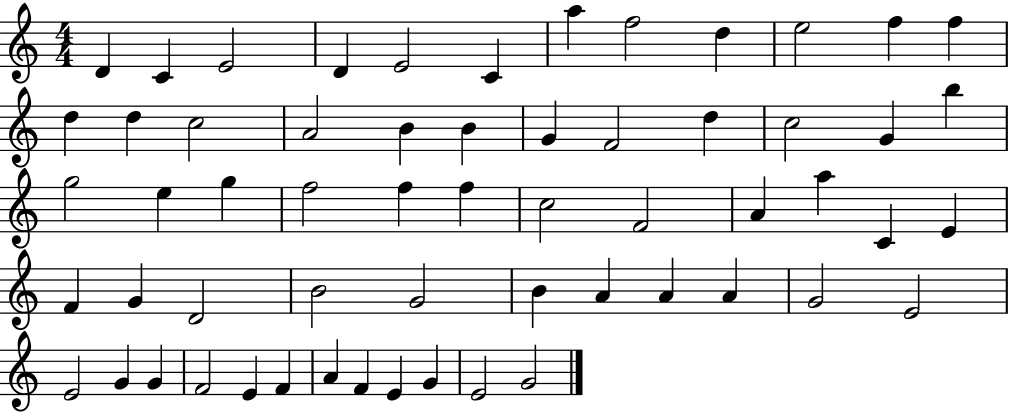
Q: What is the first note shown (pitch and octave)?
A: D4